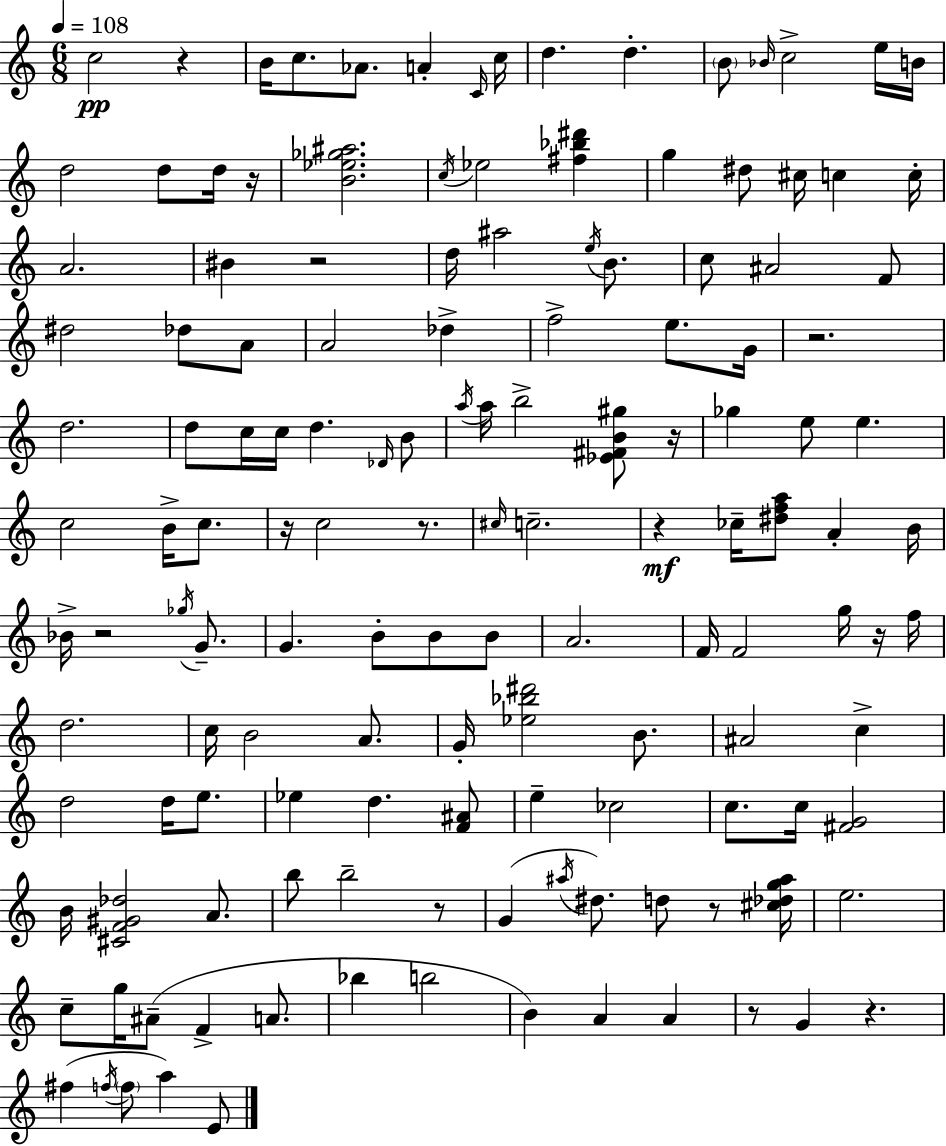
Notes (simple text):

C5/h R/q B4/s C5/e. Ab4/e. A4/q {C4/s} C5/s D5/q. D5/q. B4/e {Bb4/s} C5/h E5/s B4/s D5/h D5/e D5/s R/s [B4,Eb5,Gb5,A#5]/h. {C5/s} Eb5/h [F#5,Bb5,D#6]/q G5/q D#5/e C#5/s C5/q C5/s A4/h. B#4/q R/h D5/s A#5/h {E5/s} B4/e. C5/e A#4/h F4/e D#5/h Db5/e A4/e A4/h Db5/q F5/h E5/e. G4/s R/h. D5/h. D5/e C5/s C5/s D5/q. {Db4/s} B4/e {A5/s} A5/s B5/h [Eb4,F#4,B4,G#5]/e R/s Gb5/q E5/e E5/q. C5/h B4/s C5/e. R/s C5/h R/e. {C#5/s} C5/h. R/q Cb5/s [D#5,F5,A5]/e A4/q B4/s Bb4/s R/h {Gb5/s} G4/e. G4/q. B4/e B4/e B4/e A4/h. F4/s F4/h G5/s R/s F5/s D5/h. C5/s B4/h A4/e. G4/s [Eb5,Bb5,D#6]/h B4/e. A#4/h C5/q D5/h D5/s E5/e. Eb5/q D5/q. [F4,A#4]/e E5/q Cb5/h C5/e. C5/s [F#4,G4]/h B4/s [C#4,F4,G#4,Db5]/h A4/e. B5/e B5/h R/e G4/q {A#5/s} D#5/e. D5/e R/e [C#5,Db5,G5,A#5]/s E5/h. C5/e G5/s A#4/e F4/q A4/e. Bb5/q B5/h B4/q A4/q A4/q R/e G4/q R/q. F#5/q {F5/s} F5/e A5/q E4/e